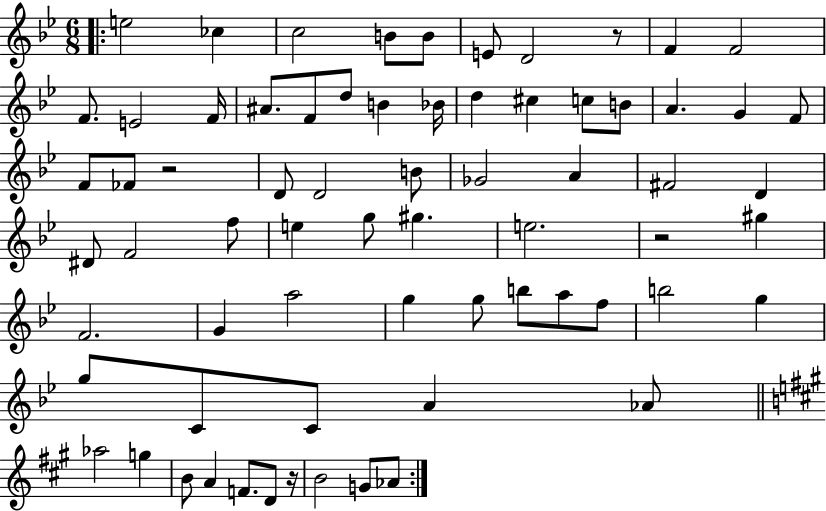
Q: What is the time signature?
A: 6/8